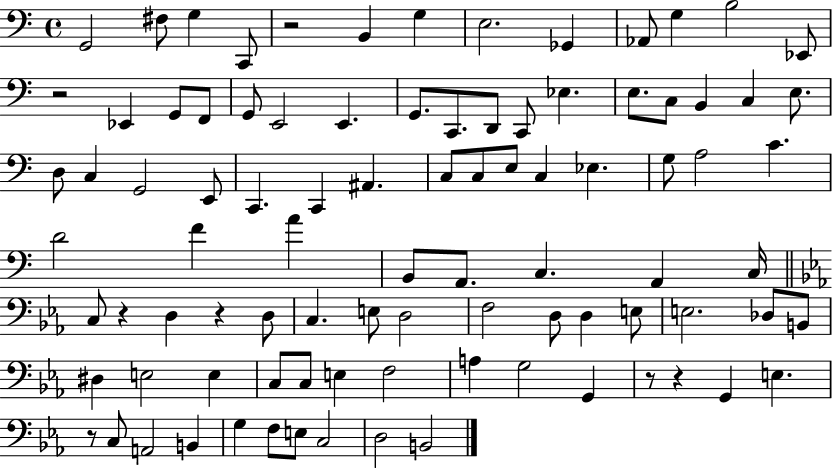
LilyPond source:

{
  \clef bass
  \time 4/4
  \defaultTimeSignature
  \key c \major
  g,2 fis8 g4 c,8 | r2 b,4 g4 | e2. ges,4 | aes,8 g4 b2 ees,8 | \break r2 ees,4 g,8 f,8 | g,8 e,2 e,4. | g,8. c,8. d,8 c,8 ees4. | e8. c8 b,4 c4 e8. | \break d8 c4 g,2 e,8 | c,4. c,4 ais,4. | c8 c8 e8 c4 ees4. | g8 a2 c'4. | \break d'2 f'4 a'4 | b,8 a,8. c4. a,4 c16 | \bar "||" \break \key ees \major c8 r4 d4 r4 d8 | c4. e8 d2 | f2 d8 d4 e8 | e2. des8 b,8 | \break dis4 e2 e4 | c8 c8 e4 f2 | a4 g2 g,4 | r8 r4 g,4 e4. | \break r8 c8 a,2 b,4 | g4 f8 e8 c2 | d2 b,2 | \bar "|."
}